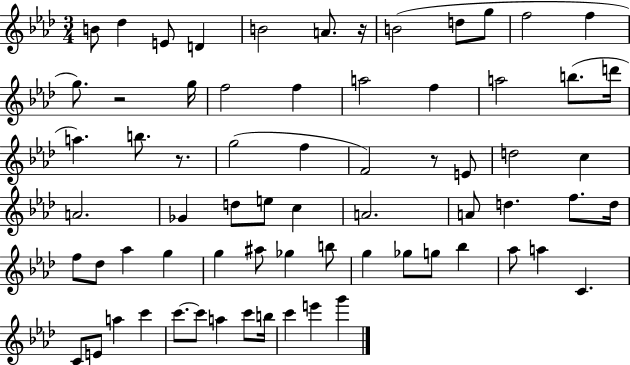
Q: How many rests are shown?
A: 4